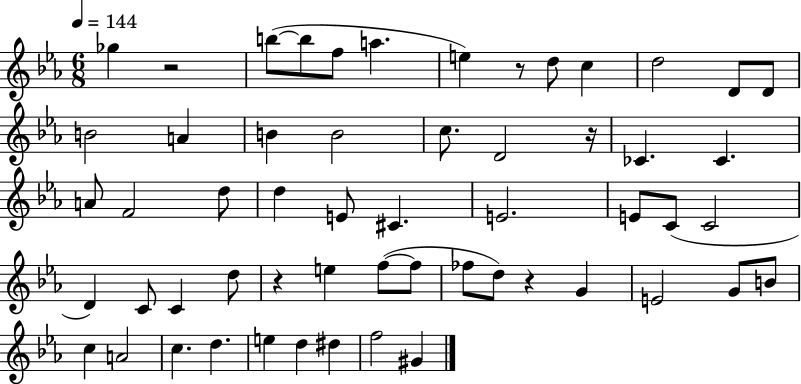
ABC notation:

X:1
T:
M:6/8
L:1/8
Q:1/4=144
K:Eb
_g2 z4 | (=b- =b f =a3 | =e2) z d c2 | d4 D D |
=B4 =A2 | =B2 =B4 | c3/2 D4 z/2 | _C3 _C3 |
=A F4 d | d2 =E ^C3 | =E6 | =E (C C4 |
D2) C C2 d | z2 =e2 (f- f | _f d) z2 G2 | =E4 G =B |
c2 =A4 | c3 d3 | =e2 d2 ^d2 | f4 ^G2 |]